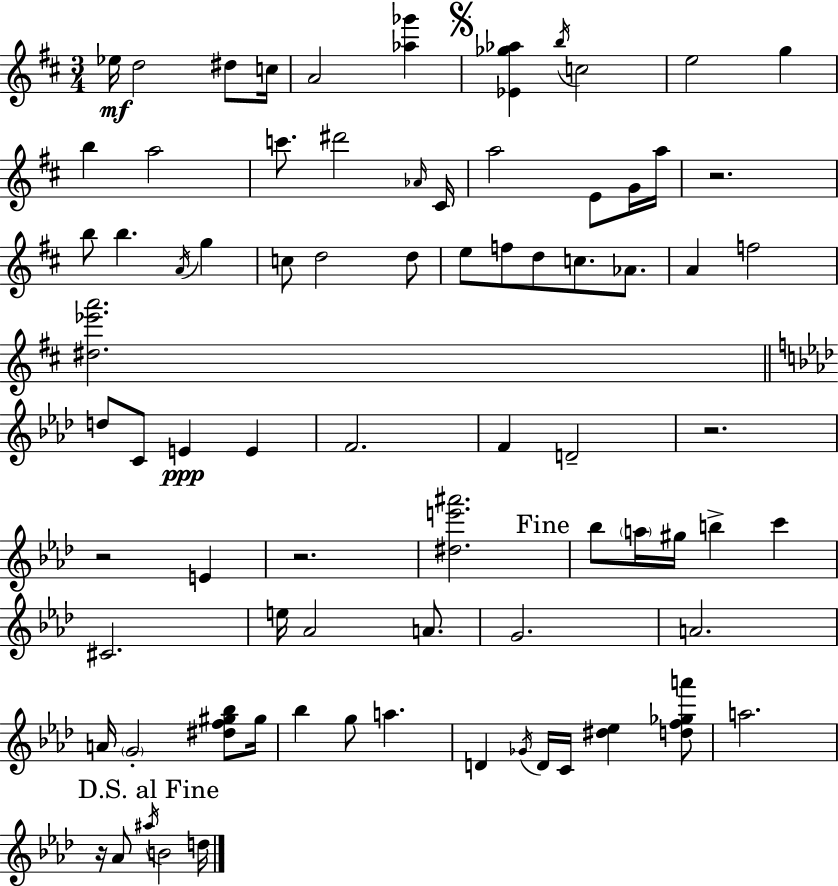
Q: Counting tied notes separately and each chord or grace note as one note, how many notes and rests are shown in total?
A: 79